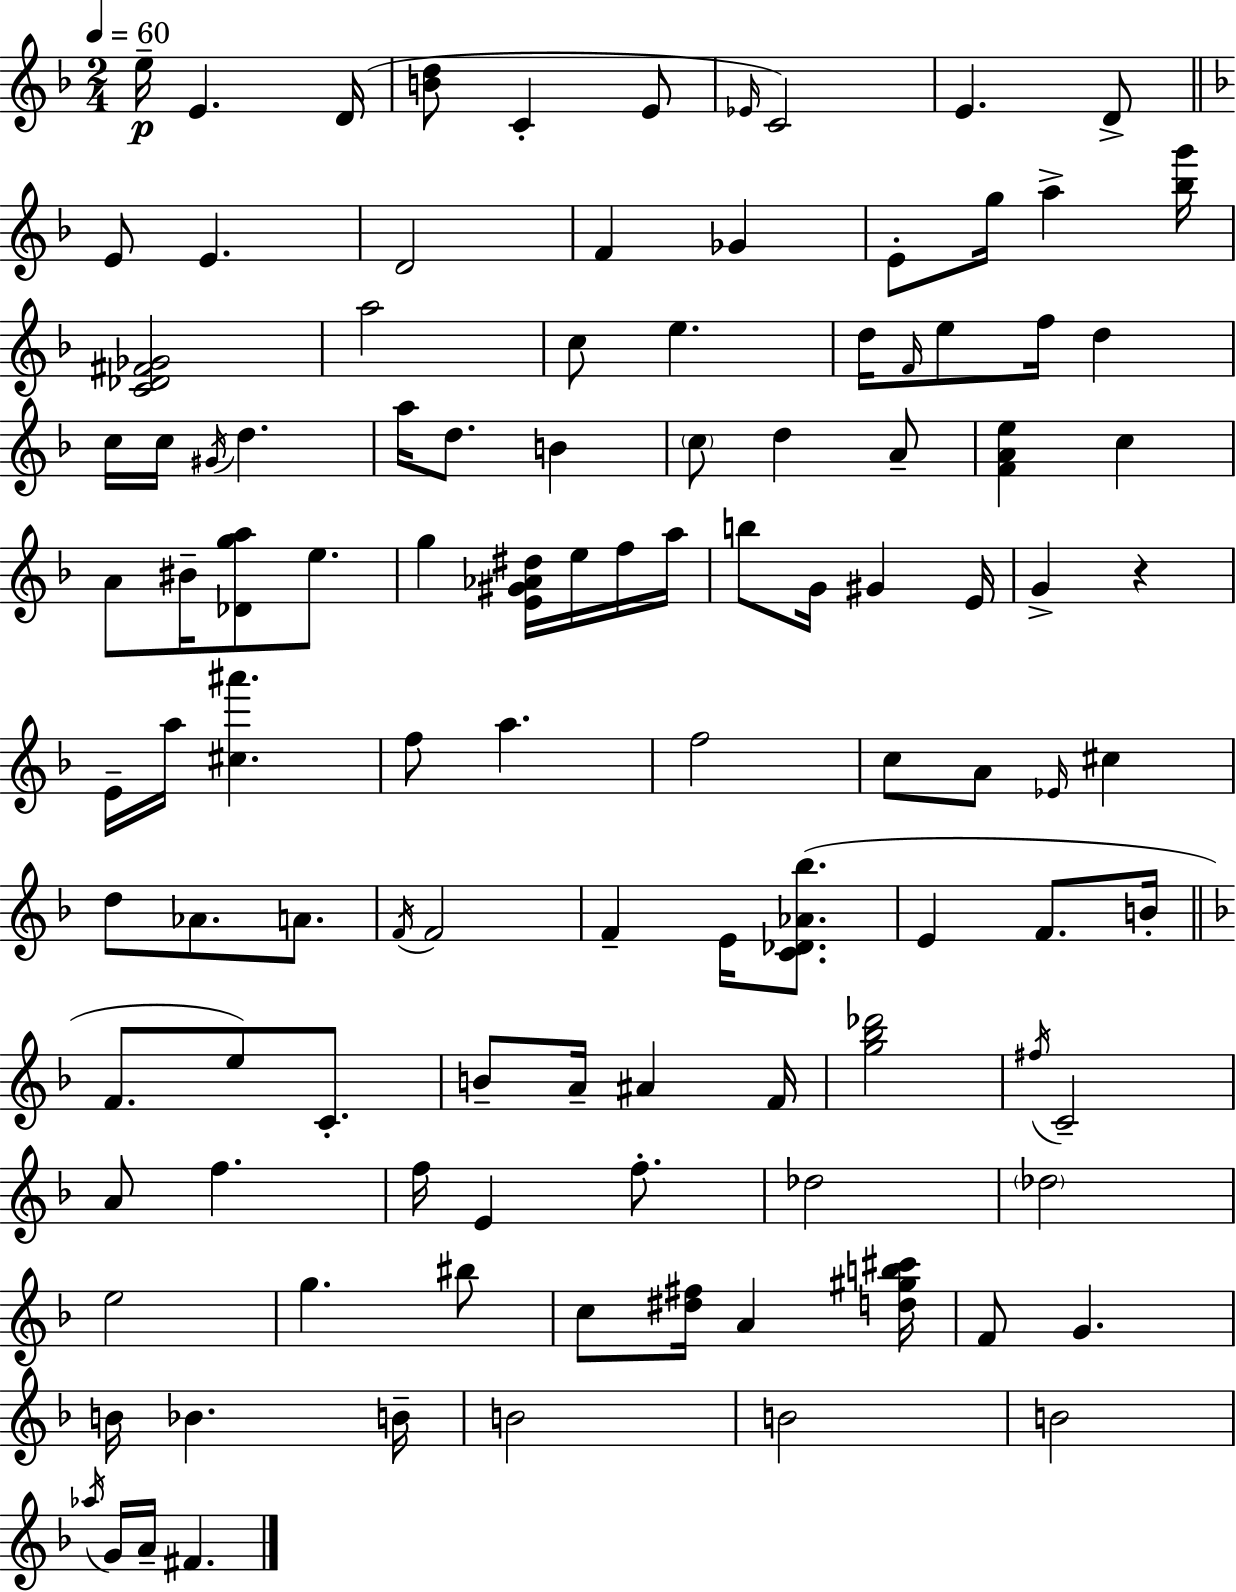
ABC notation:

X:1
T:
M:2/4
L:1/8
Q:1/4=60
K:Dm
!p!!tenuto!e/2 E3 (D/2 | [=Bd] .C2 E | {_E/2} C4) | E3 !accent!D ||
K:F
E E3 | D4 | F2 _G2 | .E g/2 !accent!a2 [bg']/2 |
[C_D^F_G]4 | a4 | c e3 | d/2 {F/2} e f/2 d2 |
c/2 c/2 {/^G/2} d3 | a/2 d3/2 =B2 | c d2 !tenuto!A | [FAe]2 c2 |
A !tenuto!^B/2 [_Dga] e3/2 | g2 [E^G_A^d]/2 e/2 f/2 =a/2 | =b G/2 ^G2 E/2 | !accent!G2 z2 |
!tenuto!E/2 a/2 [^c^a']3 | f a3 | f4 | c A {_E/2} ^c2 |
d _A3/2 =A3/2 | {/F/2} F4 | !tenuto!F2 E/2 ([C_D_Ab]3/2 | E2 F3/2 .=B/2 ||
K:F
F3/2 e) .C3/2 | !tenuto!=B !tenuto!A/2 ^A2 F/2 | [gb_d']4 | {/^f/2} !tenuto!C4 |
A f3 | f/2 E2 .f3/2 | _d4 | _d4 |
e4 | g3 ^b | c [^d^f]/2 A2 [=d^g=b^c']/2 | F G3 |
=B/2 _B3 !tenuto!=B/2 | =B4 | =B4 | =B4 |
{/_a/2} G/2 !tenuto!=A/2 ^F3 |]